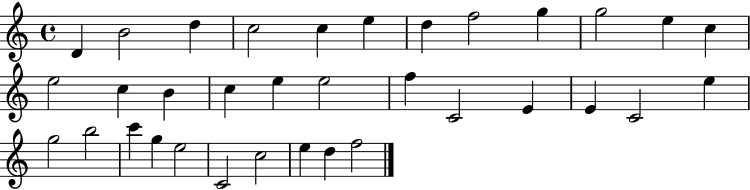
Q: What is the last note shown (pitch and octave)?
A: F5